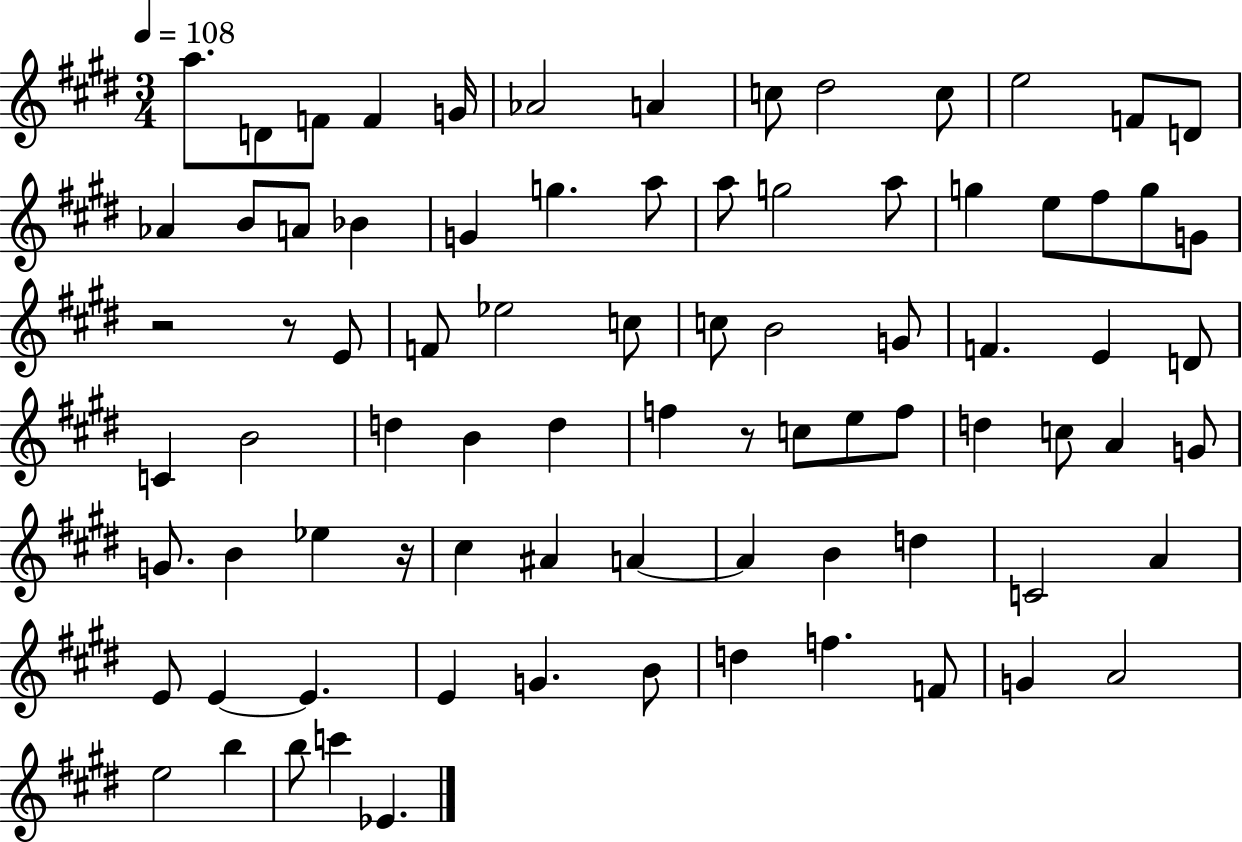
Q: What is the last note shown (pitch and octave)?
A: Eb4